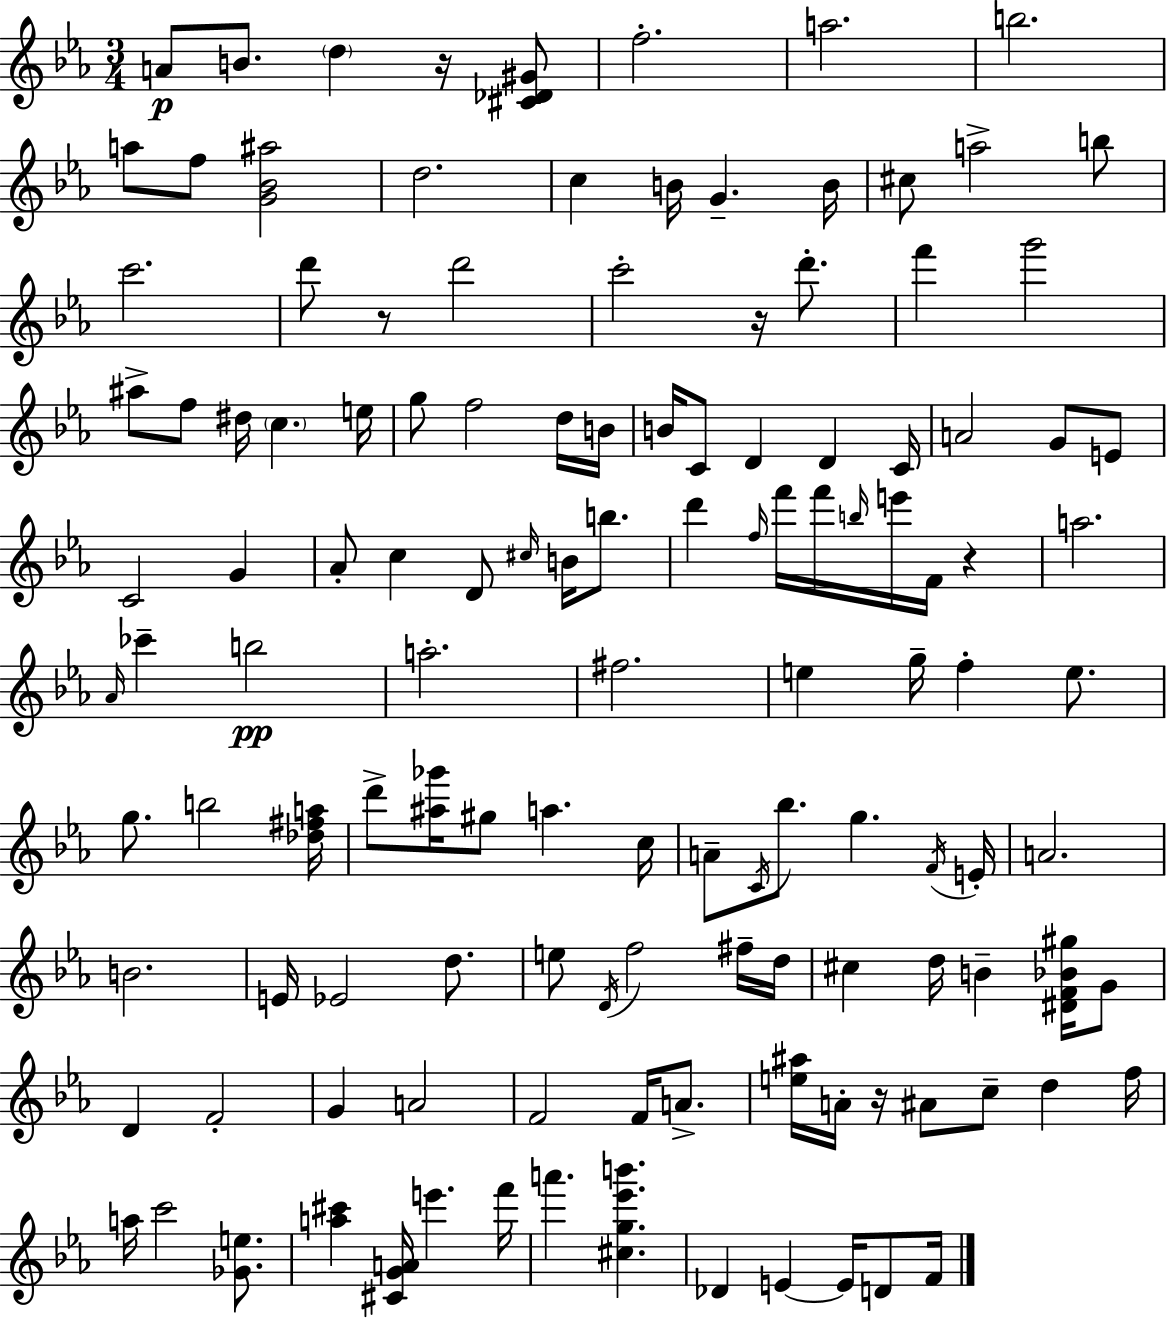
A4/e B4/e. D5/q R/s [C#4,Db4,G#4]/e F5/h. A5/h. B5/h. A5/e F5/e [G4,Bb4,A#5]/h D5/h. C5/q B4/s G4/q. B4/s C#5/e A5/h B5/e C6/h. D6/e R/e D6/h C6/h R/s D6/e. F6/q G6/h A#5/e F5/e D#5/s C5/q. E5/s G5/e F5/h D5/s B4/s B4/s C4/e D4/q D4/q C4/s A4/h G4/e E4/e C4/h G4/q Ab4/e C5/q D4/e {C#5/s} B4/s B5/e. D6/q {F5/s} F6/s F6/s {B5/s} E6/s F4/s R/q A5/h. {Ab4/s} Cb6/q B5/h A5/h. F#5/h. E5/q G5/s F5/q E5/e. G5/e. B5/h [Db5,F#5,A5]/s D6/e [A#5,Gb6]/s G#5/e A5/q. C5/s A4/e {C4/s} Bb5/e. G5/q. {F4/s} E4/s A4/h. B4/h. E4/s Eb4/h D5/e. E5/e {D4/s} F5/h F#5/s D5/s C#5/q D5/s B4/q [D#4,F4,Bb4,G#5]/s G4/e D4/q F4/h G4/q A4/h F4/h F4/s A4/e. [E5,A#5]/s A4/s R/s A#4/e C5/e D5/q F5/s A5/s C6/h [Gb4,E5]/e. [A5,C#6]/q [C#4,G4,A4]/s E6/q. F6/s A6/q. [C#5,G5,Eb6,B6]/q. Db4/q E4/q E4/s D4/e F4/s